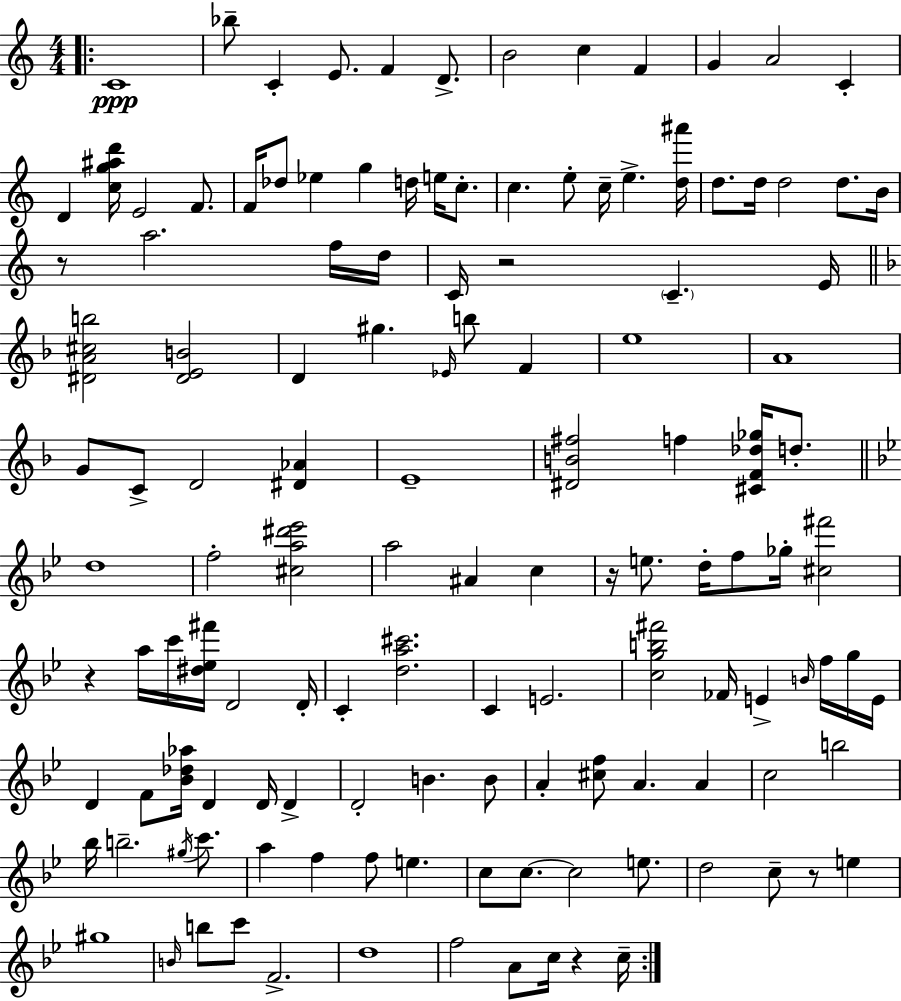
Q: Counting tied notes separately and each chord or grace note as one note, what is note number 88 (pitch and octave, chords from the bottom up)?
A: D4